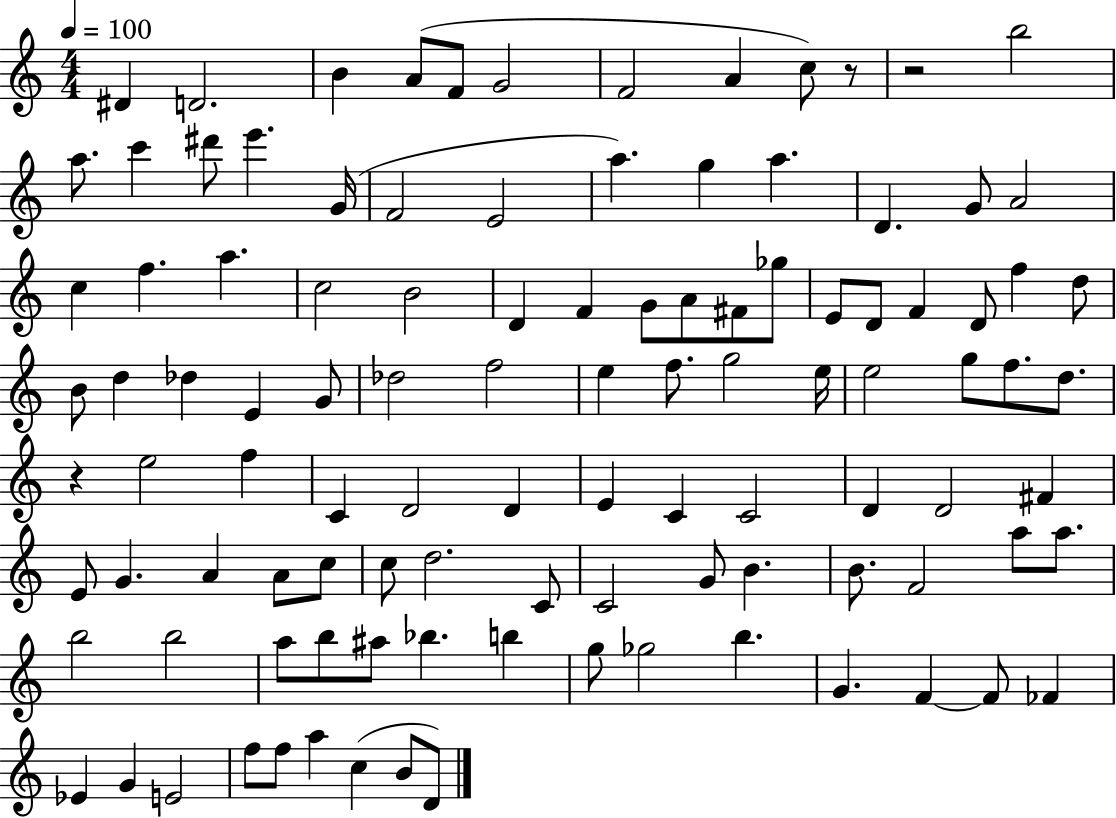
D#4/q D4/h. B4/q A4/e F4/e G4/h F4/h A4/q C5/e R/e R/h B5/h A5/e. C6/q D#6/e E6/q. G4/s F4/h E4/h A5/q. G5/q A5/q. D4/q. G4/e A4/h C5/q F5/q. A5/q. C5/h B4/h D4/q F4/q G4/e A4/e F#4/e Gb5/e E4/e D4/e F4/q D4/e F5/q D5/e B4/e D5/q Db5/q E4/q G4/e Db5/h F5/h E5/q F5/e. G5/h E5/s E5/h G5/e F5/e. D5/e. R/q E5/h F5/q C4/q D4/h D4/q E4/q C4/q C4/h D4/q D4/h F#4/q E4/e G4/q. A4/q A4/e C5/e C5/e D5/h. C4/e C4/h G4/e B4/q. B4/e. F4/h A5/e A5/e. B5/h B5/h A5/e B5/e A#5/e Bb5/q. B5/q G5/e Gb5/h B5/q. G4/q. F4/q F4/e Fb4/q Eb4/q G4/q E4/h F5/e F5/e A5/q C5/q B4/e D4/e